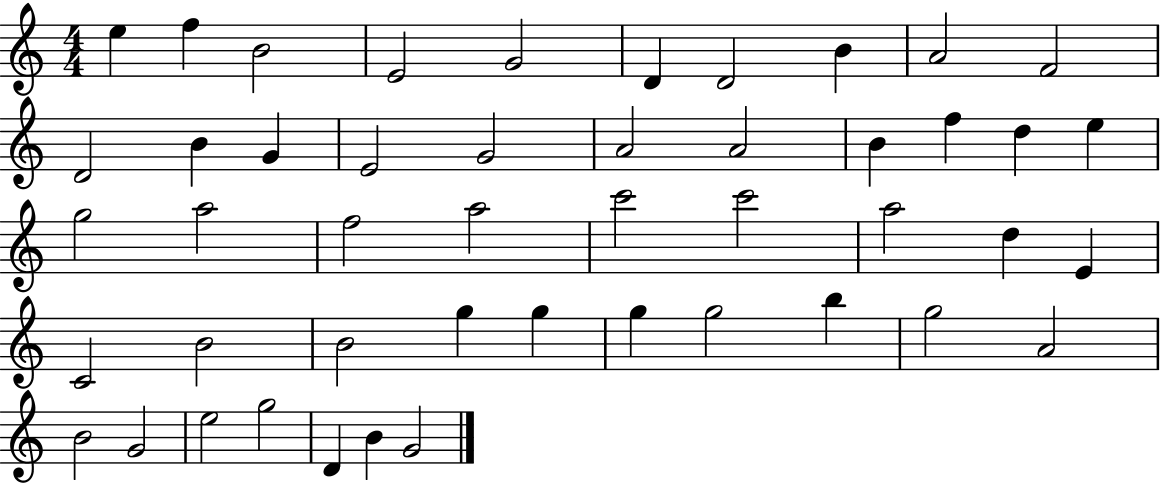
{
  \clef treble
  \numericTimeSignature
  \time 4/4
  \key c \major
  e''4 f''4 b'2 | e'2 g'2 | d'4 d'2 b'4 | a'2 f'2 | \break d'2 b'4 g'4 | e'2 g'2 | a'2 a'2 | b'4 f''4 d''4 e''4 | \break g''2 a''2 | f''2 a''2 | c'''2 c'''2 | a''2 d''4 e'4 | \break c'2 b'2 | b'2 g''4 g''4 | g''4 g''2 b''4 | g''2 a'2 | \break b'2 g'2 | e''2 g''2 | d'4 b'4 g'2 | \bar "|."
}